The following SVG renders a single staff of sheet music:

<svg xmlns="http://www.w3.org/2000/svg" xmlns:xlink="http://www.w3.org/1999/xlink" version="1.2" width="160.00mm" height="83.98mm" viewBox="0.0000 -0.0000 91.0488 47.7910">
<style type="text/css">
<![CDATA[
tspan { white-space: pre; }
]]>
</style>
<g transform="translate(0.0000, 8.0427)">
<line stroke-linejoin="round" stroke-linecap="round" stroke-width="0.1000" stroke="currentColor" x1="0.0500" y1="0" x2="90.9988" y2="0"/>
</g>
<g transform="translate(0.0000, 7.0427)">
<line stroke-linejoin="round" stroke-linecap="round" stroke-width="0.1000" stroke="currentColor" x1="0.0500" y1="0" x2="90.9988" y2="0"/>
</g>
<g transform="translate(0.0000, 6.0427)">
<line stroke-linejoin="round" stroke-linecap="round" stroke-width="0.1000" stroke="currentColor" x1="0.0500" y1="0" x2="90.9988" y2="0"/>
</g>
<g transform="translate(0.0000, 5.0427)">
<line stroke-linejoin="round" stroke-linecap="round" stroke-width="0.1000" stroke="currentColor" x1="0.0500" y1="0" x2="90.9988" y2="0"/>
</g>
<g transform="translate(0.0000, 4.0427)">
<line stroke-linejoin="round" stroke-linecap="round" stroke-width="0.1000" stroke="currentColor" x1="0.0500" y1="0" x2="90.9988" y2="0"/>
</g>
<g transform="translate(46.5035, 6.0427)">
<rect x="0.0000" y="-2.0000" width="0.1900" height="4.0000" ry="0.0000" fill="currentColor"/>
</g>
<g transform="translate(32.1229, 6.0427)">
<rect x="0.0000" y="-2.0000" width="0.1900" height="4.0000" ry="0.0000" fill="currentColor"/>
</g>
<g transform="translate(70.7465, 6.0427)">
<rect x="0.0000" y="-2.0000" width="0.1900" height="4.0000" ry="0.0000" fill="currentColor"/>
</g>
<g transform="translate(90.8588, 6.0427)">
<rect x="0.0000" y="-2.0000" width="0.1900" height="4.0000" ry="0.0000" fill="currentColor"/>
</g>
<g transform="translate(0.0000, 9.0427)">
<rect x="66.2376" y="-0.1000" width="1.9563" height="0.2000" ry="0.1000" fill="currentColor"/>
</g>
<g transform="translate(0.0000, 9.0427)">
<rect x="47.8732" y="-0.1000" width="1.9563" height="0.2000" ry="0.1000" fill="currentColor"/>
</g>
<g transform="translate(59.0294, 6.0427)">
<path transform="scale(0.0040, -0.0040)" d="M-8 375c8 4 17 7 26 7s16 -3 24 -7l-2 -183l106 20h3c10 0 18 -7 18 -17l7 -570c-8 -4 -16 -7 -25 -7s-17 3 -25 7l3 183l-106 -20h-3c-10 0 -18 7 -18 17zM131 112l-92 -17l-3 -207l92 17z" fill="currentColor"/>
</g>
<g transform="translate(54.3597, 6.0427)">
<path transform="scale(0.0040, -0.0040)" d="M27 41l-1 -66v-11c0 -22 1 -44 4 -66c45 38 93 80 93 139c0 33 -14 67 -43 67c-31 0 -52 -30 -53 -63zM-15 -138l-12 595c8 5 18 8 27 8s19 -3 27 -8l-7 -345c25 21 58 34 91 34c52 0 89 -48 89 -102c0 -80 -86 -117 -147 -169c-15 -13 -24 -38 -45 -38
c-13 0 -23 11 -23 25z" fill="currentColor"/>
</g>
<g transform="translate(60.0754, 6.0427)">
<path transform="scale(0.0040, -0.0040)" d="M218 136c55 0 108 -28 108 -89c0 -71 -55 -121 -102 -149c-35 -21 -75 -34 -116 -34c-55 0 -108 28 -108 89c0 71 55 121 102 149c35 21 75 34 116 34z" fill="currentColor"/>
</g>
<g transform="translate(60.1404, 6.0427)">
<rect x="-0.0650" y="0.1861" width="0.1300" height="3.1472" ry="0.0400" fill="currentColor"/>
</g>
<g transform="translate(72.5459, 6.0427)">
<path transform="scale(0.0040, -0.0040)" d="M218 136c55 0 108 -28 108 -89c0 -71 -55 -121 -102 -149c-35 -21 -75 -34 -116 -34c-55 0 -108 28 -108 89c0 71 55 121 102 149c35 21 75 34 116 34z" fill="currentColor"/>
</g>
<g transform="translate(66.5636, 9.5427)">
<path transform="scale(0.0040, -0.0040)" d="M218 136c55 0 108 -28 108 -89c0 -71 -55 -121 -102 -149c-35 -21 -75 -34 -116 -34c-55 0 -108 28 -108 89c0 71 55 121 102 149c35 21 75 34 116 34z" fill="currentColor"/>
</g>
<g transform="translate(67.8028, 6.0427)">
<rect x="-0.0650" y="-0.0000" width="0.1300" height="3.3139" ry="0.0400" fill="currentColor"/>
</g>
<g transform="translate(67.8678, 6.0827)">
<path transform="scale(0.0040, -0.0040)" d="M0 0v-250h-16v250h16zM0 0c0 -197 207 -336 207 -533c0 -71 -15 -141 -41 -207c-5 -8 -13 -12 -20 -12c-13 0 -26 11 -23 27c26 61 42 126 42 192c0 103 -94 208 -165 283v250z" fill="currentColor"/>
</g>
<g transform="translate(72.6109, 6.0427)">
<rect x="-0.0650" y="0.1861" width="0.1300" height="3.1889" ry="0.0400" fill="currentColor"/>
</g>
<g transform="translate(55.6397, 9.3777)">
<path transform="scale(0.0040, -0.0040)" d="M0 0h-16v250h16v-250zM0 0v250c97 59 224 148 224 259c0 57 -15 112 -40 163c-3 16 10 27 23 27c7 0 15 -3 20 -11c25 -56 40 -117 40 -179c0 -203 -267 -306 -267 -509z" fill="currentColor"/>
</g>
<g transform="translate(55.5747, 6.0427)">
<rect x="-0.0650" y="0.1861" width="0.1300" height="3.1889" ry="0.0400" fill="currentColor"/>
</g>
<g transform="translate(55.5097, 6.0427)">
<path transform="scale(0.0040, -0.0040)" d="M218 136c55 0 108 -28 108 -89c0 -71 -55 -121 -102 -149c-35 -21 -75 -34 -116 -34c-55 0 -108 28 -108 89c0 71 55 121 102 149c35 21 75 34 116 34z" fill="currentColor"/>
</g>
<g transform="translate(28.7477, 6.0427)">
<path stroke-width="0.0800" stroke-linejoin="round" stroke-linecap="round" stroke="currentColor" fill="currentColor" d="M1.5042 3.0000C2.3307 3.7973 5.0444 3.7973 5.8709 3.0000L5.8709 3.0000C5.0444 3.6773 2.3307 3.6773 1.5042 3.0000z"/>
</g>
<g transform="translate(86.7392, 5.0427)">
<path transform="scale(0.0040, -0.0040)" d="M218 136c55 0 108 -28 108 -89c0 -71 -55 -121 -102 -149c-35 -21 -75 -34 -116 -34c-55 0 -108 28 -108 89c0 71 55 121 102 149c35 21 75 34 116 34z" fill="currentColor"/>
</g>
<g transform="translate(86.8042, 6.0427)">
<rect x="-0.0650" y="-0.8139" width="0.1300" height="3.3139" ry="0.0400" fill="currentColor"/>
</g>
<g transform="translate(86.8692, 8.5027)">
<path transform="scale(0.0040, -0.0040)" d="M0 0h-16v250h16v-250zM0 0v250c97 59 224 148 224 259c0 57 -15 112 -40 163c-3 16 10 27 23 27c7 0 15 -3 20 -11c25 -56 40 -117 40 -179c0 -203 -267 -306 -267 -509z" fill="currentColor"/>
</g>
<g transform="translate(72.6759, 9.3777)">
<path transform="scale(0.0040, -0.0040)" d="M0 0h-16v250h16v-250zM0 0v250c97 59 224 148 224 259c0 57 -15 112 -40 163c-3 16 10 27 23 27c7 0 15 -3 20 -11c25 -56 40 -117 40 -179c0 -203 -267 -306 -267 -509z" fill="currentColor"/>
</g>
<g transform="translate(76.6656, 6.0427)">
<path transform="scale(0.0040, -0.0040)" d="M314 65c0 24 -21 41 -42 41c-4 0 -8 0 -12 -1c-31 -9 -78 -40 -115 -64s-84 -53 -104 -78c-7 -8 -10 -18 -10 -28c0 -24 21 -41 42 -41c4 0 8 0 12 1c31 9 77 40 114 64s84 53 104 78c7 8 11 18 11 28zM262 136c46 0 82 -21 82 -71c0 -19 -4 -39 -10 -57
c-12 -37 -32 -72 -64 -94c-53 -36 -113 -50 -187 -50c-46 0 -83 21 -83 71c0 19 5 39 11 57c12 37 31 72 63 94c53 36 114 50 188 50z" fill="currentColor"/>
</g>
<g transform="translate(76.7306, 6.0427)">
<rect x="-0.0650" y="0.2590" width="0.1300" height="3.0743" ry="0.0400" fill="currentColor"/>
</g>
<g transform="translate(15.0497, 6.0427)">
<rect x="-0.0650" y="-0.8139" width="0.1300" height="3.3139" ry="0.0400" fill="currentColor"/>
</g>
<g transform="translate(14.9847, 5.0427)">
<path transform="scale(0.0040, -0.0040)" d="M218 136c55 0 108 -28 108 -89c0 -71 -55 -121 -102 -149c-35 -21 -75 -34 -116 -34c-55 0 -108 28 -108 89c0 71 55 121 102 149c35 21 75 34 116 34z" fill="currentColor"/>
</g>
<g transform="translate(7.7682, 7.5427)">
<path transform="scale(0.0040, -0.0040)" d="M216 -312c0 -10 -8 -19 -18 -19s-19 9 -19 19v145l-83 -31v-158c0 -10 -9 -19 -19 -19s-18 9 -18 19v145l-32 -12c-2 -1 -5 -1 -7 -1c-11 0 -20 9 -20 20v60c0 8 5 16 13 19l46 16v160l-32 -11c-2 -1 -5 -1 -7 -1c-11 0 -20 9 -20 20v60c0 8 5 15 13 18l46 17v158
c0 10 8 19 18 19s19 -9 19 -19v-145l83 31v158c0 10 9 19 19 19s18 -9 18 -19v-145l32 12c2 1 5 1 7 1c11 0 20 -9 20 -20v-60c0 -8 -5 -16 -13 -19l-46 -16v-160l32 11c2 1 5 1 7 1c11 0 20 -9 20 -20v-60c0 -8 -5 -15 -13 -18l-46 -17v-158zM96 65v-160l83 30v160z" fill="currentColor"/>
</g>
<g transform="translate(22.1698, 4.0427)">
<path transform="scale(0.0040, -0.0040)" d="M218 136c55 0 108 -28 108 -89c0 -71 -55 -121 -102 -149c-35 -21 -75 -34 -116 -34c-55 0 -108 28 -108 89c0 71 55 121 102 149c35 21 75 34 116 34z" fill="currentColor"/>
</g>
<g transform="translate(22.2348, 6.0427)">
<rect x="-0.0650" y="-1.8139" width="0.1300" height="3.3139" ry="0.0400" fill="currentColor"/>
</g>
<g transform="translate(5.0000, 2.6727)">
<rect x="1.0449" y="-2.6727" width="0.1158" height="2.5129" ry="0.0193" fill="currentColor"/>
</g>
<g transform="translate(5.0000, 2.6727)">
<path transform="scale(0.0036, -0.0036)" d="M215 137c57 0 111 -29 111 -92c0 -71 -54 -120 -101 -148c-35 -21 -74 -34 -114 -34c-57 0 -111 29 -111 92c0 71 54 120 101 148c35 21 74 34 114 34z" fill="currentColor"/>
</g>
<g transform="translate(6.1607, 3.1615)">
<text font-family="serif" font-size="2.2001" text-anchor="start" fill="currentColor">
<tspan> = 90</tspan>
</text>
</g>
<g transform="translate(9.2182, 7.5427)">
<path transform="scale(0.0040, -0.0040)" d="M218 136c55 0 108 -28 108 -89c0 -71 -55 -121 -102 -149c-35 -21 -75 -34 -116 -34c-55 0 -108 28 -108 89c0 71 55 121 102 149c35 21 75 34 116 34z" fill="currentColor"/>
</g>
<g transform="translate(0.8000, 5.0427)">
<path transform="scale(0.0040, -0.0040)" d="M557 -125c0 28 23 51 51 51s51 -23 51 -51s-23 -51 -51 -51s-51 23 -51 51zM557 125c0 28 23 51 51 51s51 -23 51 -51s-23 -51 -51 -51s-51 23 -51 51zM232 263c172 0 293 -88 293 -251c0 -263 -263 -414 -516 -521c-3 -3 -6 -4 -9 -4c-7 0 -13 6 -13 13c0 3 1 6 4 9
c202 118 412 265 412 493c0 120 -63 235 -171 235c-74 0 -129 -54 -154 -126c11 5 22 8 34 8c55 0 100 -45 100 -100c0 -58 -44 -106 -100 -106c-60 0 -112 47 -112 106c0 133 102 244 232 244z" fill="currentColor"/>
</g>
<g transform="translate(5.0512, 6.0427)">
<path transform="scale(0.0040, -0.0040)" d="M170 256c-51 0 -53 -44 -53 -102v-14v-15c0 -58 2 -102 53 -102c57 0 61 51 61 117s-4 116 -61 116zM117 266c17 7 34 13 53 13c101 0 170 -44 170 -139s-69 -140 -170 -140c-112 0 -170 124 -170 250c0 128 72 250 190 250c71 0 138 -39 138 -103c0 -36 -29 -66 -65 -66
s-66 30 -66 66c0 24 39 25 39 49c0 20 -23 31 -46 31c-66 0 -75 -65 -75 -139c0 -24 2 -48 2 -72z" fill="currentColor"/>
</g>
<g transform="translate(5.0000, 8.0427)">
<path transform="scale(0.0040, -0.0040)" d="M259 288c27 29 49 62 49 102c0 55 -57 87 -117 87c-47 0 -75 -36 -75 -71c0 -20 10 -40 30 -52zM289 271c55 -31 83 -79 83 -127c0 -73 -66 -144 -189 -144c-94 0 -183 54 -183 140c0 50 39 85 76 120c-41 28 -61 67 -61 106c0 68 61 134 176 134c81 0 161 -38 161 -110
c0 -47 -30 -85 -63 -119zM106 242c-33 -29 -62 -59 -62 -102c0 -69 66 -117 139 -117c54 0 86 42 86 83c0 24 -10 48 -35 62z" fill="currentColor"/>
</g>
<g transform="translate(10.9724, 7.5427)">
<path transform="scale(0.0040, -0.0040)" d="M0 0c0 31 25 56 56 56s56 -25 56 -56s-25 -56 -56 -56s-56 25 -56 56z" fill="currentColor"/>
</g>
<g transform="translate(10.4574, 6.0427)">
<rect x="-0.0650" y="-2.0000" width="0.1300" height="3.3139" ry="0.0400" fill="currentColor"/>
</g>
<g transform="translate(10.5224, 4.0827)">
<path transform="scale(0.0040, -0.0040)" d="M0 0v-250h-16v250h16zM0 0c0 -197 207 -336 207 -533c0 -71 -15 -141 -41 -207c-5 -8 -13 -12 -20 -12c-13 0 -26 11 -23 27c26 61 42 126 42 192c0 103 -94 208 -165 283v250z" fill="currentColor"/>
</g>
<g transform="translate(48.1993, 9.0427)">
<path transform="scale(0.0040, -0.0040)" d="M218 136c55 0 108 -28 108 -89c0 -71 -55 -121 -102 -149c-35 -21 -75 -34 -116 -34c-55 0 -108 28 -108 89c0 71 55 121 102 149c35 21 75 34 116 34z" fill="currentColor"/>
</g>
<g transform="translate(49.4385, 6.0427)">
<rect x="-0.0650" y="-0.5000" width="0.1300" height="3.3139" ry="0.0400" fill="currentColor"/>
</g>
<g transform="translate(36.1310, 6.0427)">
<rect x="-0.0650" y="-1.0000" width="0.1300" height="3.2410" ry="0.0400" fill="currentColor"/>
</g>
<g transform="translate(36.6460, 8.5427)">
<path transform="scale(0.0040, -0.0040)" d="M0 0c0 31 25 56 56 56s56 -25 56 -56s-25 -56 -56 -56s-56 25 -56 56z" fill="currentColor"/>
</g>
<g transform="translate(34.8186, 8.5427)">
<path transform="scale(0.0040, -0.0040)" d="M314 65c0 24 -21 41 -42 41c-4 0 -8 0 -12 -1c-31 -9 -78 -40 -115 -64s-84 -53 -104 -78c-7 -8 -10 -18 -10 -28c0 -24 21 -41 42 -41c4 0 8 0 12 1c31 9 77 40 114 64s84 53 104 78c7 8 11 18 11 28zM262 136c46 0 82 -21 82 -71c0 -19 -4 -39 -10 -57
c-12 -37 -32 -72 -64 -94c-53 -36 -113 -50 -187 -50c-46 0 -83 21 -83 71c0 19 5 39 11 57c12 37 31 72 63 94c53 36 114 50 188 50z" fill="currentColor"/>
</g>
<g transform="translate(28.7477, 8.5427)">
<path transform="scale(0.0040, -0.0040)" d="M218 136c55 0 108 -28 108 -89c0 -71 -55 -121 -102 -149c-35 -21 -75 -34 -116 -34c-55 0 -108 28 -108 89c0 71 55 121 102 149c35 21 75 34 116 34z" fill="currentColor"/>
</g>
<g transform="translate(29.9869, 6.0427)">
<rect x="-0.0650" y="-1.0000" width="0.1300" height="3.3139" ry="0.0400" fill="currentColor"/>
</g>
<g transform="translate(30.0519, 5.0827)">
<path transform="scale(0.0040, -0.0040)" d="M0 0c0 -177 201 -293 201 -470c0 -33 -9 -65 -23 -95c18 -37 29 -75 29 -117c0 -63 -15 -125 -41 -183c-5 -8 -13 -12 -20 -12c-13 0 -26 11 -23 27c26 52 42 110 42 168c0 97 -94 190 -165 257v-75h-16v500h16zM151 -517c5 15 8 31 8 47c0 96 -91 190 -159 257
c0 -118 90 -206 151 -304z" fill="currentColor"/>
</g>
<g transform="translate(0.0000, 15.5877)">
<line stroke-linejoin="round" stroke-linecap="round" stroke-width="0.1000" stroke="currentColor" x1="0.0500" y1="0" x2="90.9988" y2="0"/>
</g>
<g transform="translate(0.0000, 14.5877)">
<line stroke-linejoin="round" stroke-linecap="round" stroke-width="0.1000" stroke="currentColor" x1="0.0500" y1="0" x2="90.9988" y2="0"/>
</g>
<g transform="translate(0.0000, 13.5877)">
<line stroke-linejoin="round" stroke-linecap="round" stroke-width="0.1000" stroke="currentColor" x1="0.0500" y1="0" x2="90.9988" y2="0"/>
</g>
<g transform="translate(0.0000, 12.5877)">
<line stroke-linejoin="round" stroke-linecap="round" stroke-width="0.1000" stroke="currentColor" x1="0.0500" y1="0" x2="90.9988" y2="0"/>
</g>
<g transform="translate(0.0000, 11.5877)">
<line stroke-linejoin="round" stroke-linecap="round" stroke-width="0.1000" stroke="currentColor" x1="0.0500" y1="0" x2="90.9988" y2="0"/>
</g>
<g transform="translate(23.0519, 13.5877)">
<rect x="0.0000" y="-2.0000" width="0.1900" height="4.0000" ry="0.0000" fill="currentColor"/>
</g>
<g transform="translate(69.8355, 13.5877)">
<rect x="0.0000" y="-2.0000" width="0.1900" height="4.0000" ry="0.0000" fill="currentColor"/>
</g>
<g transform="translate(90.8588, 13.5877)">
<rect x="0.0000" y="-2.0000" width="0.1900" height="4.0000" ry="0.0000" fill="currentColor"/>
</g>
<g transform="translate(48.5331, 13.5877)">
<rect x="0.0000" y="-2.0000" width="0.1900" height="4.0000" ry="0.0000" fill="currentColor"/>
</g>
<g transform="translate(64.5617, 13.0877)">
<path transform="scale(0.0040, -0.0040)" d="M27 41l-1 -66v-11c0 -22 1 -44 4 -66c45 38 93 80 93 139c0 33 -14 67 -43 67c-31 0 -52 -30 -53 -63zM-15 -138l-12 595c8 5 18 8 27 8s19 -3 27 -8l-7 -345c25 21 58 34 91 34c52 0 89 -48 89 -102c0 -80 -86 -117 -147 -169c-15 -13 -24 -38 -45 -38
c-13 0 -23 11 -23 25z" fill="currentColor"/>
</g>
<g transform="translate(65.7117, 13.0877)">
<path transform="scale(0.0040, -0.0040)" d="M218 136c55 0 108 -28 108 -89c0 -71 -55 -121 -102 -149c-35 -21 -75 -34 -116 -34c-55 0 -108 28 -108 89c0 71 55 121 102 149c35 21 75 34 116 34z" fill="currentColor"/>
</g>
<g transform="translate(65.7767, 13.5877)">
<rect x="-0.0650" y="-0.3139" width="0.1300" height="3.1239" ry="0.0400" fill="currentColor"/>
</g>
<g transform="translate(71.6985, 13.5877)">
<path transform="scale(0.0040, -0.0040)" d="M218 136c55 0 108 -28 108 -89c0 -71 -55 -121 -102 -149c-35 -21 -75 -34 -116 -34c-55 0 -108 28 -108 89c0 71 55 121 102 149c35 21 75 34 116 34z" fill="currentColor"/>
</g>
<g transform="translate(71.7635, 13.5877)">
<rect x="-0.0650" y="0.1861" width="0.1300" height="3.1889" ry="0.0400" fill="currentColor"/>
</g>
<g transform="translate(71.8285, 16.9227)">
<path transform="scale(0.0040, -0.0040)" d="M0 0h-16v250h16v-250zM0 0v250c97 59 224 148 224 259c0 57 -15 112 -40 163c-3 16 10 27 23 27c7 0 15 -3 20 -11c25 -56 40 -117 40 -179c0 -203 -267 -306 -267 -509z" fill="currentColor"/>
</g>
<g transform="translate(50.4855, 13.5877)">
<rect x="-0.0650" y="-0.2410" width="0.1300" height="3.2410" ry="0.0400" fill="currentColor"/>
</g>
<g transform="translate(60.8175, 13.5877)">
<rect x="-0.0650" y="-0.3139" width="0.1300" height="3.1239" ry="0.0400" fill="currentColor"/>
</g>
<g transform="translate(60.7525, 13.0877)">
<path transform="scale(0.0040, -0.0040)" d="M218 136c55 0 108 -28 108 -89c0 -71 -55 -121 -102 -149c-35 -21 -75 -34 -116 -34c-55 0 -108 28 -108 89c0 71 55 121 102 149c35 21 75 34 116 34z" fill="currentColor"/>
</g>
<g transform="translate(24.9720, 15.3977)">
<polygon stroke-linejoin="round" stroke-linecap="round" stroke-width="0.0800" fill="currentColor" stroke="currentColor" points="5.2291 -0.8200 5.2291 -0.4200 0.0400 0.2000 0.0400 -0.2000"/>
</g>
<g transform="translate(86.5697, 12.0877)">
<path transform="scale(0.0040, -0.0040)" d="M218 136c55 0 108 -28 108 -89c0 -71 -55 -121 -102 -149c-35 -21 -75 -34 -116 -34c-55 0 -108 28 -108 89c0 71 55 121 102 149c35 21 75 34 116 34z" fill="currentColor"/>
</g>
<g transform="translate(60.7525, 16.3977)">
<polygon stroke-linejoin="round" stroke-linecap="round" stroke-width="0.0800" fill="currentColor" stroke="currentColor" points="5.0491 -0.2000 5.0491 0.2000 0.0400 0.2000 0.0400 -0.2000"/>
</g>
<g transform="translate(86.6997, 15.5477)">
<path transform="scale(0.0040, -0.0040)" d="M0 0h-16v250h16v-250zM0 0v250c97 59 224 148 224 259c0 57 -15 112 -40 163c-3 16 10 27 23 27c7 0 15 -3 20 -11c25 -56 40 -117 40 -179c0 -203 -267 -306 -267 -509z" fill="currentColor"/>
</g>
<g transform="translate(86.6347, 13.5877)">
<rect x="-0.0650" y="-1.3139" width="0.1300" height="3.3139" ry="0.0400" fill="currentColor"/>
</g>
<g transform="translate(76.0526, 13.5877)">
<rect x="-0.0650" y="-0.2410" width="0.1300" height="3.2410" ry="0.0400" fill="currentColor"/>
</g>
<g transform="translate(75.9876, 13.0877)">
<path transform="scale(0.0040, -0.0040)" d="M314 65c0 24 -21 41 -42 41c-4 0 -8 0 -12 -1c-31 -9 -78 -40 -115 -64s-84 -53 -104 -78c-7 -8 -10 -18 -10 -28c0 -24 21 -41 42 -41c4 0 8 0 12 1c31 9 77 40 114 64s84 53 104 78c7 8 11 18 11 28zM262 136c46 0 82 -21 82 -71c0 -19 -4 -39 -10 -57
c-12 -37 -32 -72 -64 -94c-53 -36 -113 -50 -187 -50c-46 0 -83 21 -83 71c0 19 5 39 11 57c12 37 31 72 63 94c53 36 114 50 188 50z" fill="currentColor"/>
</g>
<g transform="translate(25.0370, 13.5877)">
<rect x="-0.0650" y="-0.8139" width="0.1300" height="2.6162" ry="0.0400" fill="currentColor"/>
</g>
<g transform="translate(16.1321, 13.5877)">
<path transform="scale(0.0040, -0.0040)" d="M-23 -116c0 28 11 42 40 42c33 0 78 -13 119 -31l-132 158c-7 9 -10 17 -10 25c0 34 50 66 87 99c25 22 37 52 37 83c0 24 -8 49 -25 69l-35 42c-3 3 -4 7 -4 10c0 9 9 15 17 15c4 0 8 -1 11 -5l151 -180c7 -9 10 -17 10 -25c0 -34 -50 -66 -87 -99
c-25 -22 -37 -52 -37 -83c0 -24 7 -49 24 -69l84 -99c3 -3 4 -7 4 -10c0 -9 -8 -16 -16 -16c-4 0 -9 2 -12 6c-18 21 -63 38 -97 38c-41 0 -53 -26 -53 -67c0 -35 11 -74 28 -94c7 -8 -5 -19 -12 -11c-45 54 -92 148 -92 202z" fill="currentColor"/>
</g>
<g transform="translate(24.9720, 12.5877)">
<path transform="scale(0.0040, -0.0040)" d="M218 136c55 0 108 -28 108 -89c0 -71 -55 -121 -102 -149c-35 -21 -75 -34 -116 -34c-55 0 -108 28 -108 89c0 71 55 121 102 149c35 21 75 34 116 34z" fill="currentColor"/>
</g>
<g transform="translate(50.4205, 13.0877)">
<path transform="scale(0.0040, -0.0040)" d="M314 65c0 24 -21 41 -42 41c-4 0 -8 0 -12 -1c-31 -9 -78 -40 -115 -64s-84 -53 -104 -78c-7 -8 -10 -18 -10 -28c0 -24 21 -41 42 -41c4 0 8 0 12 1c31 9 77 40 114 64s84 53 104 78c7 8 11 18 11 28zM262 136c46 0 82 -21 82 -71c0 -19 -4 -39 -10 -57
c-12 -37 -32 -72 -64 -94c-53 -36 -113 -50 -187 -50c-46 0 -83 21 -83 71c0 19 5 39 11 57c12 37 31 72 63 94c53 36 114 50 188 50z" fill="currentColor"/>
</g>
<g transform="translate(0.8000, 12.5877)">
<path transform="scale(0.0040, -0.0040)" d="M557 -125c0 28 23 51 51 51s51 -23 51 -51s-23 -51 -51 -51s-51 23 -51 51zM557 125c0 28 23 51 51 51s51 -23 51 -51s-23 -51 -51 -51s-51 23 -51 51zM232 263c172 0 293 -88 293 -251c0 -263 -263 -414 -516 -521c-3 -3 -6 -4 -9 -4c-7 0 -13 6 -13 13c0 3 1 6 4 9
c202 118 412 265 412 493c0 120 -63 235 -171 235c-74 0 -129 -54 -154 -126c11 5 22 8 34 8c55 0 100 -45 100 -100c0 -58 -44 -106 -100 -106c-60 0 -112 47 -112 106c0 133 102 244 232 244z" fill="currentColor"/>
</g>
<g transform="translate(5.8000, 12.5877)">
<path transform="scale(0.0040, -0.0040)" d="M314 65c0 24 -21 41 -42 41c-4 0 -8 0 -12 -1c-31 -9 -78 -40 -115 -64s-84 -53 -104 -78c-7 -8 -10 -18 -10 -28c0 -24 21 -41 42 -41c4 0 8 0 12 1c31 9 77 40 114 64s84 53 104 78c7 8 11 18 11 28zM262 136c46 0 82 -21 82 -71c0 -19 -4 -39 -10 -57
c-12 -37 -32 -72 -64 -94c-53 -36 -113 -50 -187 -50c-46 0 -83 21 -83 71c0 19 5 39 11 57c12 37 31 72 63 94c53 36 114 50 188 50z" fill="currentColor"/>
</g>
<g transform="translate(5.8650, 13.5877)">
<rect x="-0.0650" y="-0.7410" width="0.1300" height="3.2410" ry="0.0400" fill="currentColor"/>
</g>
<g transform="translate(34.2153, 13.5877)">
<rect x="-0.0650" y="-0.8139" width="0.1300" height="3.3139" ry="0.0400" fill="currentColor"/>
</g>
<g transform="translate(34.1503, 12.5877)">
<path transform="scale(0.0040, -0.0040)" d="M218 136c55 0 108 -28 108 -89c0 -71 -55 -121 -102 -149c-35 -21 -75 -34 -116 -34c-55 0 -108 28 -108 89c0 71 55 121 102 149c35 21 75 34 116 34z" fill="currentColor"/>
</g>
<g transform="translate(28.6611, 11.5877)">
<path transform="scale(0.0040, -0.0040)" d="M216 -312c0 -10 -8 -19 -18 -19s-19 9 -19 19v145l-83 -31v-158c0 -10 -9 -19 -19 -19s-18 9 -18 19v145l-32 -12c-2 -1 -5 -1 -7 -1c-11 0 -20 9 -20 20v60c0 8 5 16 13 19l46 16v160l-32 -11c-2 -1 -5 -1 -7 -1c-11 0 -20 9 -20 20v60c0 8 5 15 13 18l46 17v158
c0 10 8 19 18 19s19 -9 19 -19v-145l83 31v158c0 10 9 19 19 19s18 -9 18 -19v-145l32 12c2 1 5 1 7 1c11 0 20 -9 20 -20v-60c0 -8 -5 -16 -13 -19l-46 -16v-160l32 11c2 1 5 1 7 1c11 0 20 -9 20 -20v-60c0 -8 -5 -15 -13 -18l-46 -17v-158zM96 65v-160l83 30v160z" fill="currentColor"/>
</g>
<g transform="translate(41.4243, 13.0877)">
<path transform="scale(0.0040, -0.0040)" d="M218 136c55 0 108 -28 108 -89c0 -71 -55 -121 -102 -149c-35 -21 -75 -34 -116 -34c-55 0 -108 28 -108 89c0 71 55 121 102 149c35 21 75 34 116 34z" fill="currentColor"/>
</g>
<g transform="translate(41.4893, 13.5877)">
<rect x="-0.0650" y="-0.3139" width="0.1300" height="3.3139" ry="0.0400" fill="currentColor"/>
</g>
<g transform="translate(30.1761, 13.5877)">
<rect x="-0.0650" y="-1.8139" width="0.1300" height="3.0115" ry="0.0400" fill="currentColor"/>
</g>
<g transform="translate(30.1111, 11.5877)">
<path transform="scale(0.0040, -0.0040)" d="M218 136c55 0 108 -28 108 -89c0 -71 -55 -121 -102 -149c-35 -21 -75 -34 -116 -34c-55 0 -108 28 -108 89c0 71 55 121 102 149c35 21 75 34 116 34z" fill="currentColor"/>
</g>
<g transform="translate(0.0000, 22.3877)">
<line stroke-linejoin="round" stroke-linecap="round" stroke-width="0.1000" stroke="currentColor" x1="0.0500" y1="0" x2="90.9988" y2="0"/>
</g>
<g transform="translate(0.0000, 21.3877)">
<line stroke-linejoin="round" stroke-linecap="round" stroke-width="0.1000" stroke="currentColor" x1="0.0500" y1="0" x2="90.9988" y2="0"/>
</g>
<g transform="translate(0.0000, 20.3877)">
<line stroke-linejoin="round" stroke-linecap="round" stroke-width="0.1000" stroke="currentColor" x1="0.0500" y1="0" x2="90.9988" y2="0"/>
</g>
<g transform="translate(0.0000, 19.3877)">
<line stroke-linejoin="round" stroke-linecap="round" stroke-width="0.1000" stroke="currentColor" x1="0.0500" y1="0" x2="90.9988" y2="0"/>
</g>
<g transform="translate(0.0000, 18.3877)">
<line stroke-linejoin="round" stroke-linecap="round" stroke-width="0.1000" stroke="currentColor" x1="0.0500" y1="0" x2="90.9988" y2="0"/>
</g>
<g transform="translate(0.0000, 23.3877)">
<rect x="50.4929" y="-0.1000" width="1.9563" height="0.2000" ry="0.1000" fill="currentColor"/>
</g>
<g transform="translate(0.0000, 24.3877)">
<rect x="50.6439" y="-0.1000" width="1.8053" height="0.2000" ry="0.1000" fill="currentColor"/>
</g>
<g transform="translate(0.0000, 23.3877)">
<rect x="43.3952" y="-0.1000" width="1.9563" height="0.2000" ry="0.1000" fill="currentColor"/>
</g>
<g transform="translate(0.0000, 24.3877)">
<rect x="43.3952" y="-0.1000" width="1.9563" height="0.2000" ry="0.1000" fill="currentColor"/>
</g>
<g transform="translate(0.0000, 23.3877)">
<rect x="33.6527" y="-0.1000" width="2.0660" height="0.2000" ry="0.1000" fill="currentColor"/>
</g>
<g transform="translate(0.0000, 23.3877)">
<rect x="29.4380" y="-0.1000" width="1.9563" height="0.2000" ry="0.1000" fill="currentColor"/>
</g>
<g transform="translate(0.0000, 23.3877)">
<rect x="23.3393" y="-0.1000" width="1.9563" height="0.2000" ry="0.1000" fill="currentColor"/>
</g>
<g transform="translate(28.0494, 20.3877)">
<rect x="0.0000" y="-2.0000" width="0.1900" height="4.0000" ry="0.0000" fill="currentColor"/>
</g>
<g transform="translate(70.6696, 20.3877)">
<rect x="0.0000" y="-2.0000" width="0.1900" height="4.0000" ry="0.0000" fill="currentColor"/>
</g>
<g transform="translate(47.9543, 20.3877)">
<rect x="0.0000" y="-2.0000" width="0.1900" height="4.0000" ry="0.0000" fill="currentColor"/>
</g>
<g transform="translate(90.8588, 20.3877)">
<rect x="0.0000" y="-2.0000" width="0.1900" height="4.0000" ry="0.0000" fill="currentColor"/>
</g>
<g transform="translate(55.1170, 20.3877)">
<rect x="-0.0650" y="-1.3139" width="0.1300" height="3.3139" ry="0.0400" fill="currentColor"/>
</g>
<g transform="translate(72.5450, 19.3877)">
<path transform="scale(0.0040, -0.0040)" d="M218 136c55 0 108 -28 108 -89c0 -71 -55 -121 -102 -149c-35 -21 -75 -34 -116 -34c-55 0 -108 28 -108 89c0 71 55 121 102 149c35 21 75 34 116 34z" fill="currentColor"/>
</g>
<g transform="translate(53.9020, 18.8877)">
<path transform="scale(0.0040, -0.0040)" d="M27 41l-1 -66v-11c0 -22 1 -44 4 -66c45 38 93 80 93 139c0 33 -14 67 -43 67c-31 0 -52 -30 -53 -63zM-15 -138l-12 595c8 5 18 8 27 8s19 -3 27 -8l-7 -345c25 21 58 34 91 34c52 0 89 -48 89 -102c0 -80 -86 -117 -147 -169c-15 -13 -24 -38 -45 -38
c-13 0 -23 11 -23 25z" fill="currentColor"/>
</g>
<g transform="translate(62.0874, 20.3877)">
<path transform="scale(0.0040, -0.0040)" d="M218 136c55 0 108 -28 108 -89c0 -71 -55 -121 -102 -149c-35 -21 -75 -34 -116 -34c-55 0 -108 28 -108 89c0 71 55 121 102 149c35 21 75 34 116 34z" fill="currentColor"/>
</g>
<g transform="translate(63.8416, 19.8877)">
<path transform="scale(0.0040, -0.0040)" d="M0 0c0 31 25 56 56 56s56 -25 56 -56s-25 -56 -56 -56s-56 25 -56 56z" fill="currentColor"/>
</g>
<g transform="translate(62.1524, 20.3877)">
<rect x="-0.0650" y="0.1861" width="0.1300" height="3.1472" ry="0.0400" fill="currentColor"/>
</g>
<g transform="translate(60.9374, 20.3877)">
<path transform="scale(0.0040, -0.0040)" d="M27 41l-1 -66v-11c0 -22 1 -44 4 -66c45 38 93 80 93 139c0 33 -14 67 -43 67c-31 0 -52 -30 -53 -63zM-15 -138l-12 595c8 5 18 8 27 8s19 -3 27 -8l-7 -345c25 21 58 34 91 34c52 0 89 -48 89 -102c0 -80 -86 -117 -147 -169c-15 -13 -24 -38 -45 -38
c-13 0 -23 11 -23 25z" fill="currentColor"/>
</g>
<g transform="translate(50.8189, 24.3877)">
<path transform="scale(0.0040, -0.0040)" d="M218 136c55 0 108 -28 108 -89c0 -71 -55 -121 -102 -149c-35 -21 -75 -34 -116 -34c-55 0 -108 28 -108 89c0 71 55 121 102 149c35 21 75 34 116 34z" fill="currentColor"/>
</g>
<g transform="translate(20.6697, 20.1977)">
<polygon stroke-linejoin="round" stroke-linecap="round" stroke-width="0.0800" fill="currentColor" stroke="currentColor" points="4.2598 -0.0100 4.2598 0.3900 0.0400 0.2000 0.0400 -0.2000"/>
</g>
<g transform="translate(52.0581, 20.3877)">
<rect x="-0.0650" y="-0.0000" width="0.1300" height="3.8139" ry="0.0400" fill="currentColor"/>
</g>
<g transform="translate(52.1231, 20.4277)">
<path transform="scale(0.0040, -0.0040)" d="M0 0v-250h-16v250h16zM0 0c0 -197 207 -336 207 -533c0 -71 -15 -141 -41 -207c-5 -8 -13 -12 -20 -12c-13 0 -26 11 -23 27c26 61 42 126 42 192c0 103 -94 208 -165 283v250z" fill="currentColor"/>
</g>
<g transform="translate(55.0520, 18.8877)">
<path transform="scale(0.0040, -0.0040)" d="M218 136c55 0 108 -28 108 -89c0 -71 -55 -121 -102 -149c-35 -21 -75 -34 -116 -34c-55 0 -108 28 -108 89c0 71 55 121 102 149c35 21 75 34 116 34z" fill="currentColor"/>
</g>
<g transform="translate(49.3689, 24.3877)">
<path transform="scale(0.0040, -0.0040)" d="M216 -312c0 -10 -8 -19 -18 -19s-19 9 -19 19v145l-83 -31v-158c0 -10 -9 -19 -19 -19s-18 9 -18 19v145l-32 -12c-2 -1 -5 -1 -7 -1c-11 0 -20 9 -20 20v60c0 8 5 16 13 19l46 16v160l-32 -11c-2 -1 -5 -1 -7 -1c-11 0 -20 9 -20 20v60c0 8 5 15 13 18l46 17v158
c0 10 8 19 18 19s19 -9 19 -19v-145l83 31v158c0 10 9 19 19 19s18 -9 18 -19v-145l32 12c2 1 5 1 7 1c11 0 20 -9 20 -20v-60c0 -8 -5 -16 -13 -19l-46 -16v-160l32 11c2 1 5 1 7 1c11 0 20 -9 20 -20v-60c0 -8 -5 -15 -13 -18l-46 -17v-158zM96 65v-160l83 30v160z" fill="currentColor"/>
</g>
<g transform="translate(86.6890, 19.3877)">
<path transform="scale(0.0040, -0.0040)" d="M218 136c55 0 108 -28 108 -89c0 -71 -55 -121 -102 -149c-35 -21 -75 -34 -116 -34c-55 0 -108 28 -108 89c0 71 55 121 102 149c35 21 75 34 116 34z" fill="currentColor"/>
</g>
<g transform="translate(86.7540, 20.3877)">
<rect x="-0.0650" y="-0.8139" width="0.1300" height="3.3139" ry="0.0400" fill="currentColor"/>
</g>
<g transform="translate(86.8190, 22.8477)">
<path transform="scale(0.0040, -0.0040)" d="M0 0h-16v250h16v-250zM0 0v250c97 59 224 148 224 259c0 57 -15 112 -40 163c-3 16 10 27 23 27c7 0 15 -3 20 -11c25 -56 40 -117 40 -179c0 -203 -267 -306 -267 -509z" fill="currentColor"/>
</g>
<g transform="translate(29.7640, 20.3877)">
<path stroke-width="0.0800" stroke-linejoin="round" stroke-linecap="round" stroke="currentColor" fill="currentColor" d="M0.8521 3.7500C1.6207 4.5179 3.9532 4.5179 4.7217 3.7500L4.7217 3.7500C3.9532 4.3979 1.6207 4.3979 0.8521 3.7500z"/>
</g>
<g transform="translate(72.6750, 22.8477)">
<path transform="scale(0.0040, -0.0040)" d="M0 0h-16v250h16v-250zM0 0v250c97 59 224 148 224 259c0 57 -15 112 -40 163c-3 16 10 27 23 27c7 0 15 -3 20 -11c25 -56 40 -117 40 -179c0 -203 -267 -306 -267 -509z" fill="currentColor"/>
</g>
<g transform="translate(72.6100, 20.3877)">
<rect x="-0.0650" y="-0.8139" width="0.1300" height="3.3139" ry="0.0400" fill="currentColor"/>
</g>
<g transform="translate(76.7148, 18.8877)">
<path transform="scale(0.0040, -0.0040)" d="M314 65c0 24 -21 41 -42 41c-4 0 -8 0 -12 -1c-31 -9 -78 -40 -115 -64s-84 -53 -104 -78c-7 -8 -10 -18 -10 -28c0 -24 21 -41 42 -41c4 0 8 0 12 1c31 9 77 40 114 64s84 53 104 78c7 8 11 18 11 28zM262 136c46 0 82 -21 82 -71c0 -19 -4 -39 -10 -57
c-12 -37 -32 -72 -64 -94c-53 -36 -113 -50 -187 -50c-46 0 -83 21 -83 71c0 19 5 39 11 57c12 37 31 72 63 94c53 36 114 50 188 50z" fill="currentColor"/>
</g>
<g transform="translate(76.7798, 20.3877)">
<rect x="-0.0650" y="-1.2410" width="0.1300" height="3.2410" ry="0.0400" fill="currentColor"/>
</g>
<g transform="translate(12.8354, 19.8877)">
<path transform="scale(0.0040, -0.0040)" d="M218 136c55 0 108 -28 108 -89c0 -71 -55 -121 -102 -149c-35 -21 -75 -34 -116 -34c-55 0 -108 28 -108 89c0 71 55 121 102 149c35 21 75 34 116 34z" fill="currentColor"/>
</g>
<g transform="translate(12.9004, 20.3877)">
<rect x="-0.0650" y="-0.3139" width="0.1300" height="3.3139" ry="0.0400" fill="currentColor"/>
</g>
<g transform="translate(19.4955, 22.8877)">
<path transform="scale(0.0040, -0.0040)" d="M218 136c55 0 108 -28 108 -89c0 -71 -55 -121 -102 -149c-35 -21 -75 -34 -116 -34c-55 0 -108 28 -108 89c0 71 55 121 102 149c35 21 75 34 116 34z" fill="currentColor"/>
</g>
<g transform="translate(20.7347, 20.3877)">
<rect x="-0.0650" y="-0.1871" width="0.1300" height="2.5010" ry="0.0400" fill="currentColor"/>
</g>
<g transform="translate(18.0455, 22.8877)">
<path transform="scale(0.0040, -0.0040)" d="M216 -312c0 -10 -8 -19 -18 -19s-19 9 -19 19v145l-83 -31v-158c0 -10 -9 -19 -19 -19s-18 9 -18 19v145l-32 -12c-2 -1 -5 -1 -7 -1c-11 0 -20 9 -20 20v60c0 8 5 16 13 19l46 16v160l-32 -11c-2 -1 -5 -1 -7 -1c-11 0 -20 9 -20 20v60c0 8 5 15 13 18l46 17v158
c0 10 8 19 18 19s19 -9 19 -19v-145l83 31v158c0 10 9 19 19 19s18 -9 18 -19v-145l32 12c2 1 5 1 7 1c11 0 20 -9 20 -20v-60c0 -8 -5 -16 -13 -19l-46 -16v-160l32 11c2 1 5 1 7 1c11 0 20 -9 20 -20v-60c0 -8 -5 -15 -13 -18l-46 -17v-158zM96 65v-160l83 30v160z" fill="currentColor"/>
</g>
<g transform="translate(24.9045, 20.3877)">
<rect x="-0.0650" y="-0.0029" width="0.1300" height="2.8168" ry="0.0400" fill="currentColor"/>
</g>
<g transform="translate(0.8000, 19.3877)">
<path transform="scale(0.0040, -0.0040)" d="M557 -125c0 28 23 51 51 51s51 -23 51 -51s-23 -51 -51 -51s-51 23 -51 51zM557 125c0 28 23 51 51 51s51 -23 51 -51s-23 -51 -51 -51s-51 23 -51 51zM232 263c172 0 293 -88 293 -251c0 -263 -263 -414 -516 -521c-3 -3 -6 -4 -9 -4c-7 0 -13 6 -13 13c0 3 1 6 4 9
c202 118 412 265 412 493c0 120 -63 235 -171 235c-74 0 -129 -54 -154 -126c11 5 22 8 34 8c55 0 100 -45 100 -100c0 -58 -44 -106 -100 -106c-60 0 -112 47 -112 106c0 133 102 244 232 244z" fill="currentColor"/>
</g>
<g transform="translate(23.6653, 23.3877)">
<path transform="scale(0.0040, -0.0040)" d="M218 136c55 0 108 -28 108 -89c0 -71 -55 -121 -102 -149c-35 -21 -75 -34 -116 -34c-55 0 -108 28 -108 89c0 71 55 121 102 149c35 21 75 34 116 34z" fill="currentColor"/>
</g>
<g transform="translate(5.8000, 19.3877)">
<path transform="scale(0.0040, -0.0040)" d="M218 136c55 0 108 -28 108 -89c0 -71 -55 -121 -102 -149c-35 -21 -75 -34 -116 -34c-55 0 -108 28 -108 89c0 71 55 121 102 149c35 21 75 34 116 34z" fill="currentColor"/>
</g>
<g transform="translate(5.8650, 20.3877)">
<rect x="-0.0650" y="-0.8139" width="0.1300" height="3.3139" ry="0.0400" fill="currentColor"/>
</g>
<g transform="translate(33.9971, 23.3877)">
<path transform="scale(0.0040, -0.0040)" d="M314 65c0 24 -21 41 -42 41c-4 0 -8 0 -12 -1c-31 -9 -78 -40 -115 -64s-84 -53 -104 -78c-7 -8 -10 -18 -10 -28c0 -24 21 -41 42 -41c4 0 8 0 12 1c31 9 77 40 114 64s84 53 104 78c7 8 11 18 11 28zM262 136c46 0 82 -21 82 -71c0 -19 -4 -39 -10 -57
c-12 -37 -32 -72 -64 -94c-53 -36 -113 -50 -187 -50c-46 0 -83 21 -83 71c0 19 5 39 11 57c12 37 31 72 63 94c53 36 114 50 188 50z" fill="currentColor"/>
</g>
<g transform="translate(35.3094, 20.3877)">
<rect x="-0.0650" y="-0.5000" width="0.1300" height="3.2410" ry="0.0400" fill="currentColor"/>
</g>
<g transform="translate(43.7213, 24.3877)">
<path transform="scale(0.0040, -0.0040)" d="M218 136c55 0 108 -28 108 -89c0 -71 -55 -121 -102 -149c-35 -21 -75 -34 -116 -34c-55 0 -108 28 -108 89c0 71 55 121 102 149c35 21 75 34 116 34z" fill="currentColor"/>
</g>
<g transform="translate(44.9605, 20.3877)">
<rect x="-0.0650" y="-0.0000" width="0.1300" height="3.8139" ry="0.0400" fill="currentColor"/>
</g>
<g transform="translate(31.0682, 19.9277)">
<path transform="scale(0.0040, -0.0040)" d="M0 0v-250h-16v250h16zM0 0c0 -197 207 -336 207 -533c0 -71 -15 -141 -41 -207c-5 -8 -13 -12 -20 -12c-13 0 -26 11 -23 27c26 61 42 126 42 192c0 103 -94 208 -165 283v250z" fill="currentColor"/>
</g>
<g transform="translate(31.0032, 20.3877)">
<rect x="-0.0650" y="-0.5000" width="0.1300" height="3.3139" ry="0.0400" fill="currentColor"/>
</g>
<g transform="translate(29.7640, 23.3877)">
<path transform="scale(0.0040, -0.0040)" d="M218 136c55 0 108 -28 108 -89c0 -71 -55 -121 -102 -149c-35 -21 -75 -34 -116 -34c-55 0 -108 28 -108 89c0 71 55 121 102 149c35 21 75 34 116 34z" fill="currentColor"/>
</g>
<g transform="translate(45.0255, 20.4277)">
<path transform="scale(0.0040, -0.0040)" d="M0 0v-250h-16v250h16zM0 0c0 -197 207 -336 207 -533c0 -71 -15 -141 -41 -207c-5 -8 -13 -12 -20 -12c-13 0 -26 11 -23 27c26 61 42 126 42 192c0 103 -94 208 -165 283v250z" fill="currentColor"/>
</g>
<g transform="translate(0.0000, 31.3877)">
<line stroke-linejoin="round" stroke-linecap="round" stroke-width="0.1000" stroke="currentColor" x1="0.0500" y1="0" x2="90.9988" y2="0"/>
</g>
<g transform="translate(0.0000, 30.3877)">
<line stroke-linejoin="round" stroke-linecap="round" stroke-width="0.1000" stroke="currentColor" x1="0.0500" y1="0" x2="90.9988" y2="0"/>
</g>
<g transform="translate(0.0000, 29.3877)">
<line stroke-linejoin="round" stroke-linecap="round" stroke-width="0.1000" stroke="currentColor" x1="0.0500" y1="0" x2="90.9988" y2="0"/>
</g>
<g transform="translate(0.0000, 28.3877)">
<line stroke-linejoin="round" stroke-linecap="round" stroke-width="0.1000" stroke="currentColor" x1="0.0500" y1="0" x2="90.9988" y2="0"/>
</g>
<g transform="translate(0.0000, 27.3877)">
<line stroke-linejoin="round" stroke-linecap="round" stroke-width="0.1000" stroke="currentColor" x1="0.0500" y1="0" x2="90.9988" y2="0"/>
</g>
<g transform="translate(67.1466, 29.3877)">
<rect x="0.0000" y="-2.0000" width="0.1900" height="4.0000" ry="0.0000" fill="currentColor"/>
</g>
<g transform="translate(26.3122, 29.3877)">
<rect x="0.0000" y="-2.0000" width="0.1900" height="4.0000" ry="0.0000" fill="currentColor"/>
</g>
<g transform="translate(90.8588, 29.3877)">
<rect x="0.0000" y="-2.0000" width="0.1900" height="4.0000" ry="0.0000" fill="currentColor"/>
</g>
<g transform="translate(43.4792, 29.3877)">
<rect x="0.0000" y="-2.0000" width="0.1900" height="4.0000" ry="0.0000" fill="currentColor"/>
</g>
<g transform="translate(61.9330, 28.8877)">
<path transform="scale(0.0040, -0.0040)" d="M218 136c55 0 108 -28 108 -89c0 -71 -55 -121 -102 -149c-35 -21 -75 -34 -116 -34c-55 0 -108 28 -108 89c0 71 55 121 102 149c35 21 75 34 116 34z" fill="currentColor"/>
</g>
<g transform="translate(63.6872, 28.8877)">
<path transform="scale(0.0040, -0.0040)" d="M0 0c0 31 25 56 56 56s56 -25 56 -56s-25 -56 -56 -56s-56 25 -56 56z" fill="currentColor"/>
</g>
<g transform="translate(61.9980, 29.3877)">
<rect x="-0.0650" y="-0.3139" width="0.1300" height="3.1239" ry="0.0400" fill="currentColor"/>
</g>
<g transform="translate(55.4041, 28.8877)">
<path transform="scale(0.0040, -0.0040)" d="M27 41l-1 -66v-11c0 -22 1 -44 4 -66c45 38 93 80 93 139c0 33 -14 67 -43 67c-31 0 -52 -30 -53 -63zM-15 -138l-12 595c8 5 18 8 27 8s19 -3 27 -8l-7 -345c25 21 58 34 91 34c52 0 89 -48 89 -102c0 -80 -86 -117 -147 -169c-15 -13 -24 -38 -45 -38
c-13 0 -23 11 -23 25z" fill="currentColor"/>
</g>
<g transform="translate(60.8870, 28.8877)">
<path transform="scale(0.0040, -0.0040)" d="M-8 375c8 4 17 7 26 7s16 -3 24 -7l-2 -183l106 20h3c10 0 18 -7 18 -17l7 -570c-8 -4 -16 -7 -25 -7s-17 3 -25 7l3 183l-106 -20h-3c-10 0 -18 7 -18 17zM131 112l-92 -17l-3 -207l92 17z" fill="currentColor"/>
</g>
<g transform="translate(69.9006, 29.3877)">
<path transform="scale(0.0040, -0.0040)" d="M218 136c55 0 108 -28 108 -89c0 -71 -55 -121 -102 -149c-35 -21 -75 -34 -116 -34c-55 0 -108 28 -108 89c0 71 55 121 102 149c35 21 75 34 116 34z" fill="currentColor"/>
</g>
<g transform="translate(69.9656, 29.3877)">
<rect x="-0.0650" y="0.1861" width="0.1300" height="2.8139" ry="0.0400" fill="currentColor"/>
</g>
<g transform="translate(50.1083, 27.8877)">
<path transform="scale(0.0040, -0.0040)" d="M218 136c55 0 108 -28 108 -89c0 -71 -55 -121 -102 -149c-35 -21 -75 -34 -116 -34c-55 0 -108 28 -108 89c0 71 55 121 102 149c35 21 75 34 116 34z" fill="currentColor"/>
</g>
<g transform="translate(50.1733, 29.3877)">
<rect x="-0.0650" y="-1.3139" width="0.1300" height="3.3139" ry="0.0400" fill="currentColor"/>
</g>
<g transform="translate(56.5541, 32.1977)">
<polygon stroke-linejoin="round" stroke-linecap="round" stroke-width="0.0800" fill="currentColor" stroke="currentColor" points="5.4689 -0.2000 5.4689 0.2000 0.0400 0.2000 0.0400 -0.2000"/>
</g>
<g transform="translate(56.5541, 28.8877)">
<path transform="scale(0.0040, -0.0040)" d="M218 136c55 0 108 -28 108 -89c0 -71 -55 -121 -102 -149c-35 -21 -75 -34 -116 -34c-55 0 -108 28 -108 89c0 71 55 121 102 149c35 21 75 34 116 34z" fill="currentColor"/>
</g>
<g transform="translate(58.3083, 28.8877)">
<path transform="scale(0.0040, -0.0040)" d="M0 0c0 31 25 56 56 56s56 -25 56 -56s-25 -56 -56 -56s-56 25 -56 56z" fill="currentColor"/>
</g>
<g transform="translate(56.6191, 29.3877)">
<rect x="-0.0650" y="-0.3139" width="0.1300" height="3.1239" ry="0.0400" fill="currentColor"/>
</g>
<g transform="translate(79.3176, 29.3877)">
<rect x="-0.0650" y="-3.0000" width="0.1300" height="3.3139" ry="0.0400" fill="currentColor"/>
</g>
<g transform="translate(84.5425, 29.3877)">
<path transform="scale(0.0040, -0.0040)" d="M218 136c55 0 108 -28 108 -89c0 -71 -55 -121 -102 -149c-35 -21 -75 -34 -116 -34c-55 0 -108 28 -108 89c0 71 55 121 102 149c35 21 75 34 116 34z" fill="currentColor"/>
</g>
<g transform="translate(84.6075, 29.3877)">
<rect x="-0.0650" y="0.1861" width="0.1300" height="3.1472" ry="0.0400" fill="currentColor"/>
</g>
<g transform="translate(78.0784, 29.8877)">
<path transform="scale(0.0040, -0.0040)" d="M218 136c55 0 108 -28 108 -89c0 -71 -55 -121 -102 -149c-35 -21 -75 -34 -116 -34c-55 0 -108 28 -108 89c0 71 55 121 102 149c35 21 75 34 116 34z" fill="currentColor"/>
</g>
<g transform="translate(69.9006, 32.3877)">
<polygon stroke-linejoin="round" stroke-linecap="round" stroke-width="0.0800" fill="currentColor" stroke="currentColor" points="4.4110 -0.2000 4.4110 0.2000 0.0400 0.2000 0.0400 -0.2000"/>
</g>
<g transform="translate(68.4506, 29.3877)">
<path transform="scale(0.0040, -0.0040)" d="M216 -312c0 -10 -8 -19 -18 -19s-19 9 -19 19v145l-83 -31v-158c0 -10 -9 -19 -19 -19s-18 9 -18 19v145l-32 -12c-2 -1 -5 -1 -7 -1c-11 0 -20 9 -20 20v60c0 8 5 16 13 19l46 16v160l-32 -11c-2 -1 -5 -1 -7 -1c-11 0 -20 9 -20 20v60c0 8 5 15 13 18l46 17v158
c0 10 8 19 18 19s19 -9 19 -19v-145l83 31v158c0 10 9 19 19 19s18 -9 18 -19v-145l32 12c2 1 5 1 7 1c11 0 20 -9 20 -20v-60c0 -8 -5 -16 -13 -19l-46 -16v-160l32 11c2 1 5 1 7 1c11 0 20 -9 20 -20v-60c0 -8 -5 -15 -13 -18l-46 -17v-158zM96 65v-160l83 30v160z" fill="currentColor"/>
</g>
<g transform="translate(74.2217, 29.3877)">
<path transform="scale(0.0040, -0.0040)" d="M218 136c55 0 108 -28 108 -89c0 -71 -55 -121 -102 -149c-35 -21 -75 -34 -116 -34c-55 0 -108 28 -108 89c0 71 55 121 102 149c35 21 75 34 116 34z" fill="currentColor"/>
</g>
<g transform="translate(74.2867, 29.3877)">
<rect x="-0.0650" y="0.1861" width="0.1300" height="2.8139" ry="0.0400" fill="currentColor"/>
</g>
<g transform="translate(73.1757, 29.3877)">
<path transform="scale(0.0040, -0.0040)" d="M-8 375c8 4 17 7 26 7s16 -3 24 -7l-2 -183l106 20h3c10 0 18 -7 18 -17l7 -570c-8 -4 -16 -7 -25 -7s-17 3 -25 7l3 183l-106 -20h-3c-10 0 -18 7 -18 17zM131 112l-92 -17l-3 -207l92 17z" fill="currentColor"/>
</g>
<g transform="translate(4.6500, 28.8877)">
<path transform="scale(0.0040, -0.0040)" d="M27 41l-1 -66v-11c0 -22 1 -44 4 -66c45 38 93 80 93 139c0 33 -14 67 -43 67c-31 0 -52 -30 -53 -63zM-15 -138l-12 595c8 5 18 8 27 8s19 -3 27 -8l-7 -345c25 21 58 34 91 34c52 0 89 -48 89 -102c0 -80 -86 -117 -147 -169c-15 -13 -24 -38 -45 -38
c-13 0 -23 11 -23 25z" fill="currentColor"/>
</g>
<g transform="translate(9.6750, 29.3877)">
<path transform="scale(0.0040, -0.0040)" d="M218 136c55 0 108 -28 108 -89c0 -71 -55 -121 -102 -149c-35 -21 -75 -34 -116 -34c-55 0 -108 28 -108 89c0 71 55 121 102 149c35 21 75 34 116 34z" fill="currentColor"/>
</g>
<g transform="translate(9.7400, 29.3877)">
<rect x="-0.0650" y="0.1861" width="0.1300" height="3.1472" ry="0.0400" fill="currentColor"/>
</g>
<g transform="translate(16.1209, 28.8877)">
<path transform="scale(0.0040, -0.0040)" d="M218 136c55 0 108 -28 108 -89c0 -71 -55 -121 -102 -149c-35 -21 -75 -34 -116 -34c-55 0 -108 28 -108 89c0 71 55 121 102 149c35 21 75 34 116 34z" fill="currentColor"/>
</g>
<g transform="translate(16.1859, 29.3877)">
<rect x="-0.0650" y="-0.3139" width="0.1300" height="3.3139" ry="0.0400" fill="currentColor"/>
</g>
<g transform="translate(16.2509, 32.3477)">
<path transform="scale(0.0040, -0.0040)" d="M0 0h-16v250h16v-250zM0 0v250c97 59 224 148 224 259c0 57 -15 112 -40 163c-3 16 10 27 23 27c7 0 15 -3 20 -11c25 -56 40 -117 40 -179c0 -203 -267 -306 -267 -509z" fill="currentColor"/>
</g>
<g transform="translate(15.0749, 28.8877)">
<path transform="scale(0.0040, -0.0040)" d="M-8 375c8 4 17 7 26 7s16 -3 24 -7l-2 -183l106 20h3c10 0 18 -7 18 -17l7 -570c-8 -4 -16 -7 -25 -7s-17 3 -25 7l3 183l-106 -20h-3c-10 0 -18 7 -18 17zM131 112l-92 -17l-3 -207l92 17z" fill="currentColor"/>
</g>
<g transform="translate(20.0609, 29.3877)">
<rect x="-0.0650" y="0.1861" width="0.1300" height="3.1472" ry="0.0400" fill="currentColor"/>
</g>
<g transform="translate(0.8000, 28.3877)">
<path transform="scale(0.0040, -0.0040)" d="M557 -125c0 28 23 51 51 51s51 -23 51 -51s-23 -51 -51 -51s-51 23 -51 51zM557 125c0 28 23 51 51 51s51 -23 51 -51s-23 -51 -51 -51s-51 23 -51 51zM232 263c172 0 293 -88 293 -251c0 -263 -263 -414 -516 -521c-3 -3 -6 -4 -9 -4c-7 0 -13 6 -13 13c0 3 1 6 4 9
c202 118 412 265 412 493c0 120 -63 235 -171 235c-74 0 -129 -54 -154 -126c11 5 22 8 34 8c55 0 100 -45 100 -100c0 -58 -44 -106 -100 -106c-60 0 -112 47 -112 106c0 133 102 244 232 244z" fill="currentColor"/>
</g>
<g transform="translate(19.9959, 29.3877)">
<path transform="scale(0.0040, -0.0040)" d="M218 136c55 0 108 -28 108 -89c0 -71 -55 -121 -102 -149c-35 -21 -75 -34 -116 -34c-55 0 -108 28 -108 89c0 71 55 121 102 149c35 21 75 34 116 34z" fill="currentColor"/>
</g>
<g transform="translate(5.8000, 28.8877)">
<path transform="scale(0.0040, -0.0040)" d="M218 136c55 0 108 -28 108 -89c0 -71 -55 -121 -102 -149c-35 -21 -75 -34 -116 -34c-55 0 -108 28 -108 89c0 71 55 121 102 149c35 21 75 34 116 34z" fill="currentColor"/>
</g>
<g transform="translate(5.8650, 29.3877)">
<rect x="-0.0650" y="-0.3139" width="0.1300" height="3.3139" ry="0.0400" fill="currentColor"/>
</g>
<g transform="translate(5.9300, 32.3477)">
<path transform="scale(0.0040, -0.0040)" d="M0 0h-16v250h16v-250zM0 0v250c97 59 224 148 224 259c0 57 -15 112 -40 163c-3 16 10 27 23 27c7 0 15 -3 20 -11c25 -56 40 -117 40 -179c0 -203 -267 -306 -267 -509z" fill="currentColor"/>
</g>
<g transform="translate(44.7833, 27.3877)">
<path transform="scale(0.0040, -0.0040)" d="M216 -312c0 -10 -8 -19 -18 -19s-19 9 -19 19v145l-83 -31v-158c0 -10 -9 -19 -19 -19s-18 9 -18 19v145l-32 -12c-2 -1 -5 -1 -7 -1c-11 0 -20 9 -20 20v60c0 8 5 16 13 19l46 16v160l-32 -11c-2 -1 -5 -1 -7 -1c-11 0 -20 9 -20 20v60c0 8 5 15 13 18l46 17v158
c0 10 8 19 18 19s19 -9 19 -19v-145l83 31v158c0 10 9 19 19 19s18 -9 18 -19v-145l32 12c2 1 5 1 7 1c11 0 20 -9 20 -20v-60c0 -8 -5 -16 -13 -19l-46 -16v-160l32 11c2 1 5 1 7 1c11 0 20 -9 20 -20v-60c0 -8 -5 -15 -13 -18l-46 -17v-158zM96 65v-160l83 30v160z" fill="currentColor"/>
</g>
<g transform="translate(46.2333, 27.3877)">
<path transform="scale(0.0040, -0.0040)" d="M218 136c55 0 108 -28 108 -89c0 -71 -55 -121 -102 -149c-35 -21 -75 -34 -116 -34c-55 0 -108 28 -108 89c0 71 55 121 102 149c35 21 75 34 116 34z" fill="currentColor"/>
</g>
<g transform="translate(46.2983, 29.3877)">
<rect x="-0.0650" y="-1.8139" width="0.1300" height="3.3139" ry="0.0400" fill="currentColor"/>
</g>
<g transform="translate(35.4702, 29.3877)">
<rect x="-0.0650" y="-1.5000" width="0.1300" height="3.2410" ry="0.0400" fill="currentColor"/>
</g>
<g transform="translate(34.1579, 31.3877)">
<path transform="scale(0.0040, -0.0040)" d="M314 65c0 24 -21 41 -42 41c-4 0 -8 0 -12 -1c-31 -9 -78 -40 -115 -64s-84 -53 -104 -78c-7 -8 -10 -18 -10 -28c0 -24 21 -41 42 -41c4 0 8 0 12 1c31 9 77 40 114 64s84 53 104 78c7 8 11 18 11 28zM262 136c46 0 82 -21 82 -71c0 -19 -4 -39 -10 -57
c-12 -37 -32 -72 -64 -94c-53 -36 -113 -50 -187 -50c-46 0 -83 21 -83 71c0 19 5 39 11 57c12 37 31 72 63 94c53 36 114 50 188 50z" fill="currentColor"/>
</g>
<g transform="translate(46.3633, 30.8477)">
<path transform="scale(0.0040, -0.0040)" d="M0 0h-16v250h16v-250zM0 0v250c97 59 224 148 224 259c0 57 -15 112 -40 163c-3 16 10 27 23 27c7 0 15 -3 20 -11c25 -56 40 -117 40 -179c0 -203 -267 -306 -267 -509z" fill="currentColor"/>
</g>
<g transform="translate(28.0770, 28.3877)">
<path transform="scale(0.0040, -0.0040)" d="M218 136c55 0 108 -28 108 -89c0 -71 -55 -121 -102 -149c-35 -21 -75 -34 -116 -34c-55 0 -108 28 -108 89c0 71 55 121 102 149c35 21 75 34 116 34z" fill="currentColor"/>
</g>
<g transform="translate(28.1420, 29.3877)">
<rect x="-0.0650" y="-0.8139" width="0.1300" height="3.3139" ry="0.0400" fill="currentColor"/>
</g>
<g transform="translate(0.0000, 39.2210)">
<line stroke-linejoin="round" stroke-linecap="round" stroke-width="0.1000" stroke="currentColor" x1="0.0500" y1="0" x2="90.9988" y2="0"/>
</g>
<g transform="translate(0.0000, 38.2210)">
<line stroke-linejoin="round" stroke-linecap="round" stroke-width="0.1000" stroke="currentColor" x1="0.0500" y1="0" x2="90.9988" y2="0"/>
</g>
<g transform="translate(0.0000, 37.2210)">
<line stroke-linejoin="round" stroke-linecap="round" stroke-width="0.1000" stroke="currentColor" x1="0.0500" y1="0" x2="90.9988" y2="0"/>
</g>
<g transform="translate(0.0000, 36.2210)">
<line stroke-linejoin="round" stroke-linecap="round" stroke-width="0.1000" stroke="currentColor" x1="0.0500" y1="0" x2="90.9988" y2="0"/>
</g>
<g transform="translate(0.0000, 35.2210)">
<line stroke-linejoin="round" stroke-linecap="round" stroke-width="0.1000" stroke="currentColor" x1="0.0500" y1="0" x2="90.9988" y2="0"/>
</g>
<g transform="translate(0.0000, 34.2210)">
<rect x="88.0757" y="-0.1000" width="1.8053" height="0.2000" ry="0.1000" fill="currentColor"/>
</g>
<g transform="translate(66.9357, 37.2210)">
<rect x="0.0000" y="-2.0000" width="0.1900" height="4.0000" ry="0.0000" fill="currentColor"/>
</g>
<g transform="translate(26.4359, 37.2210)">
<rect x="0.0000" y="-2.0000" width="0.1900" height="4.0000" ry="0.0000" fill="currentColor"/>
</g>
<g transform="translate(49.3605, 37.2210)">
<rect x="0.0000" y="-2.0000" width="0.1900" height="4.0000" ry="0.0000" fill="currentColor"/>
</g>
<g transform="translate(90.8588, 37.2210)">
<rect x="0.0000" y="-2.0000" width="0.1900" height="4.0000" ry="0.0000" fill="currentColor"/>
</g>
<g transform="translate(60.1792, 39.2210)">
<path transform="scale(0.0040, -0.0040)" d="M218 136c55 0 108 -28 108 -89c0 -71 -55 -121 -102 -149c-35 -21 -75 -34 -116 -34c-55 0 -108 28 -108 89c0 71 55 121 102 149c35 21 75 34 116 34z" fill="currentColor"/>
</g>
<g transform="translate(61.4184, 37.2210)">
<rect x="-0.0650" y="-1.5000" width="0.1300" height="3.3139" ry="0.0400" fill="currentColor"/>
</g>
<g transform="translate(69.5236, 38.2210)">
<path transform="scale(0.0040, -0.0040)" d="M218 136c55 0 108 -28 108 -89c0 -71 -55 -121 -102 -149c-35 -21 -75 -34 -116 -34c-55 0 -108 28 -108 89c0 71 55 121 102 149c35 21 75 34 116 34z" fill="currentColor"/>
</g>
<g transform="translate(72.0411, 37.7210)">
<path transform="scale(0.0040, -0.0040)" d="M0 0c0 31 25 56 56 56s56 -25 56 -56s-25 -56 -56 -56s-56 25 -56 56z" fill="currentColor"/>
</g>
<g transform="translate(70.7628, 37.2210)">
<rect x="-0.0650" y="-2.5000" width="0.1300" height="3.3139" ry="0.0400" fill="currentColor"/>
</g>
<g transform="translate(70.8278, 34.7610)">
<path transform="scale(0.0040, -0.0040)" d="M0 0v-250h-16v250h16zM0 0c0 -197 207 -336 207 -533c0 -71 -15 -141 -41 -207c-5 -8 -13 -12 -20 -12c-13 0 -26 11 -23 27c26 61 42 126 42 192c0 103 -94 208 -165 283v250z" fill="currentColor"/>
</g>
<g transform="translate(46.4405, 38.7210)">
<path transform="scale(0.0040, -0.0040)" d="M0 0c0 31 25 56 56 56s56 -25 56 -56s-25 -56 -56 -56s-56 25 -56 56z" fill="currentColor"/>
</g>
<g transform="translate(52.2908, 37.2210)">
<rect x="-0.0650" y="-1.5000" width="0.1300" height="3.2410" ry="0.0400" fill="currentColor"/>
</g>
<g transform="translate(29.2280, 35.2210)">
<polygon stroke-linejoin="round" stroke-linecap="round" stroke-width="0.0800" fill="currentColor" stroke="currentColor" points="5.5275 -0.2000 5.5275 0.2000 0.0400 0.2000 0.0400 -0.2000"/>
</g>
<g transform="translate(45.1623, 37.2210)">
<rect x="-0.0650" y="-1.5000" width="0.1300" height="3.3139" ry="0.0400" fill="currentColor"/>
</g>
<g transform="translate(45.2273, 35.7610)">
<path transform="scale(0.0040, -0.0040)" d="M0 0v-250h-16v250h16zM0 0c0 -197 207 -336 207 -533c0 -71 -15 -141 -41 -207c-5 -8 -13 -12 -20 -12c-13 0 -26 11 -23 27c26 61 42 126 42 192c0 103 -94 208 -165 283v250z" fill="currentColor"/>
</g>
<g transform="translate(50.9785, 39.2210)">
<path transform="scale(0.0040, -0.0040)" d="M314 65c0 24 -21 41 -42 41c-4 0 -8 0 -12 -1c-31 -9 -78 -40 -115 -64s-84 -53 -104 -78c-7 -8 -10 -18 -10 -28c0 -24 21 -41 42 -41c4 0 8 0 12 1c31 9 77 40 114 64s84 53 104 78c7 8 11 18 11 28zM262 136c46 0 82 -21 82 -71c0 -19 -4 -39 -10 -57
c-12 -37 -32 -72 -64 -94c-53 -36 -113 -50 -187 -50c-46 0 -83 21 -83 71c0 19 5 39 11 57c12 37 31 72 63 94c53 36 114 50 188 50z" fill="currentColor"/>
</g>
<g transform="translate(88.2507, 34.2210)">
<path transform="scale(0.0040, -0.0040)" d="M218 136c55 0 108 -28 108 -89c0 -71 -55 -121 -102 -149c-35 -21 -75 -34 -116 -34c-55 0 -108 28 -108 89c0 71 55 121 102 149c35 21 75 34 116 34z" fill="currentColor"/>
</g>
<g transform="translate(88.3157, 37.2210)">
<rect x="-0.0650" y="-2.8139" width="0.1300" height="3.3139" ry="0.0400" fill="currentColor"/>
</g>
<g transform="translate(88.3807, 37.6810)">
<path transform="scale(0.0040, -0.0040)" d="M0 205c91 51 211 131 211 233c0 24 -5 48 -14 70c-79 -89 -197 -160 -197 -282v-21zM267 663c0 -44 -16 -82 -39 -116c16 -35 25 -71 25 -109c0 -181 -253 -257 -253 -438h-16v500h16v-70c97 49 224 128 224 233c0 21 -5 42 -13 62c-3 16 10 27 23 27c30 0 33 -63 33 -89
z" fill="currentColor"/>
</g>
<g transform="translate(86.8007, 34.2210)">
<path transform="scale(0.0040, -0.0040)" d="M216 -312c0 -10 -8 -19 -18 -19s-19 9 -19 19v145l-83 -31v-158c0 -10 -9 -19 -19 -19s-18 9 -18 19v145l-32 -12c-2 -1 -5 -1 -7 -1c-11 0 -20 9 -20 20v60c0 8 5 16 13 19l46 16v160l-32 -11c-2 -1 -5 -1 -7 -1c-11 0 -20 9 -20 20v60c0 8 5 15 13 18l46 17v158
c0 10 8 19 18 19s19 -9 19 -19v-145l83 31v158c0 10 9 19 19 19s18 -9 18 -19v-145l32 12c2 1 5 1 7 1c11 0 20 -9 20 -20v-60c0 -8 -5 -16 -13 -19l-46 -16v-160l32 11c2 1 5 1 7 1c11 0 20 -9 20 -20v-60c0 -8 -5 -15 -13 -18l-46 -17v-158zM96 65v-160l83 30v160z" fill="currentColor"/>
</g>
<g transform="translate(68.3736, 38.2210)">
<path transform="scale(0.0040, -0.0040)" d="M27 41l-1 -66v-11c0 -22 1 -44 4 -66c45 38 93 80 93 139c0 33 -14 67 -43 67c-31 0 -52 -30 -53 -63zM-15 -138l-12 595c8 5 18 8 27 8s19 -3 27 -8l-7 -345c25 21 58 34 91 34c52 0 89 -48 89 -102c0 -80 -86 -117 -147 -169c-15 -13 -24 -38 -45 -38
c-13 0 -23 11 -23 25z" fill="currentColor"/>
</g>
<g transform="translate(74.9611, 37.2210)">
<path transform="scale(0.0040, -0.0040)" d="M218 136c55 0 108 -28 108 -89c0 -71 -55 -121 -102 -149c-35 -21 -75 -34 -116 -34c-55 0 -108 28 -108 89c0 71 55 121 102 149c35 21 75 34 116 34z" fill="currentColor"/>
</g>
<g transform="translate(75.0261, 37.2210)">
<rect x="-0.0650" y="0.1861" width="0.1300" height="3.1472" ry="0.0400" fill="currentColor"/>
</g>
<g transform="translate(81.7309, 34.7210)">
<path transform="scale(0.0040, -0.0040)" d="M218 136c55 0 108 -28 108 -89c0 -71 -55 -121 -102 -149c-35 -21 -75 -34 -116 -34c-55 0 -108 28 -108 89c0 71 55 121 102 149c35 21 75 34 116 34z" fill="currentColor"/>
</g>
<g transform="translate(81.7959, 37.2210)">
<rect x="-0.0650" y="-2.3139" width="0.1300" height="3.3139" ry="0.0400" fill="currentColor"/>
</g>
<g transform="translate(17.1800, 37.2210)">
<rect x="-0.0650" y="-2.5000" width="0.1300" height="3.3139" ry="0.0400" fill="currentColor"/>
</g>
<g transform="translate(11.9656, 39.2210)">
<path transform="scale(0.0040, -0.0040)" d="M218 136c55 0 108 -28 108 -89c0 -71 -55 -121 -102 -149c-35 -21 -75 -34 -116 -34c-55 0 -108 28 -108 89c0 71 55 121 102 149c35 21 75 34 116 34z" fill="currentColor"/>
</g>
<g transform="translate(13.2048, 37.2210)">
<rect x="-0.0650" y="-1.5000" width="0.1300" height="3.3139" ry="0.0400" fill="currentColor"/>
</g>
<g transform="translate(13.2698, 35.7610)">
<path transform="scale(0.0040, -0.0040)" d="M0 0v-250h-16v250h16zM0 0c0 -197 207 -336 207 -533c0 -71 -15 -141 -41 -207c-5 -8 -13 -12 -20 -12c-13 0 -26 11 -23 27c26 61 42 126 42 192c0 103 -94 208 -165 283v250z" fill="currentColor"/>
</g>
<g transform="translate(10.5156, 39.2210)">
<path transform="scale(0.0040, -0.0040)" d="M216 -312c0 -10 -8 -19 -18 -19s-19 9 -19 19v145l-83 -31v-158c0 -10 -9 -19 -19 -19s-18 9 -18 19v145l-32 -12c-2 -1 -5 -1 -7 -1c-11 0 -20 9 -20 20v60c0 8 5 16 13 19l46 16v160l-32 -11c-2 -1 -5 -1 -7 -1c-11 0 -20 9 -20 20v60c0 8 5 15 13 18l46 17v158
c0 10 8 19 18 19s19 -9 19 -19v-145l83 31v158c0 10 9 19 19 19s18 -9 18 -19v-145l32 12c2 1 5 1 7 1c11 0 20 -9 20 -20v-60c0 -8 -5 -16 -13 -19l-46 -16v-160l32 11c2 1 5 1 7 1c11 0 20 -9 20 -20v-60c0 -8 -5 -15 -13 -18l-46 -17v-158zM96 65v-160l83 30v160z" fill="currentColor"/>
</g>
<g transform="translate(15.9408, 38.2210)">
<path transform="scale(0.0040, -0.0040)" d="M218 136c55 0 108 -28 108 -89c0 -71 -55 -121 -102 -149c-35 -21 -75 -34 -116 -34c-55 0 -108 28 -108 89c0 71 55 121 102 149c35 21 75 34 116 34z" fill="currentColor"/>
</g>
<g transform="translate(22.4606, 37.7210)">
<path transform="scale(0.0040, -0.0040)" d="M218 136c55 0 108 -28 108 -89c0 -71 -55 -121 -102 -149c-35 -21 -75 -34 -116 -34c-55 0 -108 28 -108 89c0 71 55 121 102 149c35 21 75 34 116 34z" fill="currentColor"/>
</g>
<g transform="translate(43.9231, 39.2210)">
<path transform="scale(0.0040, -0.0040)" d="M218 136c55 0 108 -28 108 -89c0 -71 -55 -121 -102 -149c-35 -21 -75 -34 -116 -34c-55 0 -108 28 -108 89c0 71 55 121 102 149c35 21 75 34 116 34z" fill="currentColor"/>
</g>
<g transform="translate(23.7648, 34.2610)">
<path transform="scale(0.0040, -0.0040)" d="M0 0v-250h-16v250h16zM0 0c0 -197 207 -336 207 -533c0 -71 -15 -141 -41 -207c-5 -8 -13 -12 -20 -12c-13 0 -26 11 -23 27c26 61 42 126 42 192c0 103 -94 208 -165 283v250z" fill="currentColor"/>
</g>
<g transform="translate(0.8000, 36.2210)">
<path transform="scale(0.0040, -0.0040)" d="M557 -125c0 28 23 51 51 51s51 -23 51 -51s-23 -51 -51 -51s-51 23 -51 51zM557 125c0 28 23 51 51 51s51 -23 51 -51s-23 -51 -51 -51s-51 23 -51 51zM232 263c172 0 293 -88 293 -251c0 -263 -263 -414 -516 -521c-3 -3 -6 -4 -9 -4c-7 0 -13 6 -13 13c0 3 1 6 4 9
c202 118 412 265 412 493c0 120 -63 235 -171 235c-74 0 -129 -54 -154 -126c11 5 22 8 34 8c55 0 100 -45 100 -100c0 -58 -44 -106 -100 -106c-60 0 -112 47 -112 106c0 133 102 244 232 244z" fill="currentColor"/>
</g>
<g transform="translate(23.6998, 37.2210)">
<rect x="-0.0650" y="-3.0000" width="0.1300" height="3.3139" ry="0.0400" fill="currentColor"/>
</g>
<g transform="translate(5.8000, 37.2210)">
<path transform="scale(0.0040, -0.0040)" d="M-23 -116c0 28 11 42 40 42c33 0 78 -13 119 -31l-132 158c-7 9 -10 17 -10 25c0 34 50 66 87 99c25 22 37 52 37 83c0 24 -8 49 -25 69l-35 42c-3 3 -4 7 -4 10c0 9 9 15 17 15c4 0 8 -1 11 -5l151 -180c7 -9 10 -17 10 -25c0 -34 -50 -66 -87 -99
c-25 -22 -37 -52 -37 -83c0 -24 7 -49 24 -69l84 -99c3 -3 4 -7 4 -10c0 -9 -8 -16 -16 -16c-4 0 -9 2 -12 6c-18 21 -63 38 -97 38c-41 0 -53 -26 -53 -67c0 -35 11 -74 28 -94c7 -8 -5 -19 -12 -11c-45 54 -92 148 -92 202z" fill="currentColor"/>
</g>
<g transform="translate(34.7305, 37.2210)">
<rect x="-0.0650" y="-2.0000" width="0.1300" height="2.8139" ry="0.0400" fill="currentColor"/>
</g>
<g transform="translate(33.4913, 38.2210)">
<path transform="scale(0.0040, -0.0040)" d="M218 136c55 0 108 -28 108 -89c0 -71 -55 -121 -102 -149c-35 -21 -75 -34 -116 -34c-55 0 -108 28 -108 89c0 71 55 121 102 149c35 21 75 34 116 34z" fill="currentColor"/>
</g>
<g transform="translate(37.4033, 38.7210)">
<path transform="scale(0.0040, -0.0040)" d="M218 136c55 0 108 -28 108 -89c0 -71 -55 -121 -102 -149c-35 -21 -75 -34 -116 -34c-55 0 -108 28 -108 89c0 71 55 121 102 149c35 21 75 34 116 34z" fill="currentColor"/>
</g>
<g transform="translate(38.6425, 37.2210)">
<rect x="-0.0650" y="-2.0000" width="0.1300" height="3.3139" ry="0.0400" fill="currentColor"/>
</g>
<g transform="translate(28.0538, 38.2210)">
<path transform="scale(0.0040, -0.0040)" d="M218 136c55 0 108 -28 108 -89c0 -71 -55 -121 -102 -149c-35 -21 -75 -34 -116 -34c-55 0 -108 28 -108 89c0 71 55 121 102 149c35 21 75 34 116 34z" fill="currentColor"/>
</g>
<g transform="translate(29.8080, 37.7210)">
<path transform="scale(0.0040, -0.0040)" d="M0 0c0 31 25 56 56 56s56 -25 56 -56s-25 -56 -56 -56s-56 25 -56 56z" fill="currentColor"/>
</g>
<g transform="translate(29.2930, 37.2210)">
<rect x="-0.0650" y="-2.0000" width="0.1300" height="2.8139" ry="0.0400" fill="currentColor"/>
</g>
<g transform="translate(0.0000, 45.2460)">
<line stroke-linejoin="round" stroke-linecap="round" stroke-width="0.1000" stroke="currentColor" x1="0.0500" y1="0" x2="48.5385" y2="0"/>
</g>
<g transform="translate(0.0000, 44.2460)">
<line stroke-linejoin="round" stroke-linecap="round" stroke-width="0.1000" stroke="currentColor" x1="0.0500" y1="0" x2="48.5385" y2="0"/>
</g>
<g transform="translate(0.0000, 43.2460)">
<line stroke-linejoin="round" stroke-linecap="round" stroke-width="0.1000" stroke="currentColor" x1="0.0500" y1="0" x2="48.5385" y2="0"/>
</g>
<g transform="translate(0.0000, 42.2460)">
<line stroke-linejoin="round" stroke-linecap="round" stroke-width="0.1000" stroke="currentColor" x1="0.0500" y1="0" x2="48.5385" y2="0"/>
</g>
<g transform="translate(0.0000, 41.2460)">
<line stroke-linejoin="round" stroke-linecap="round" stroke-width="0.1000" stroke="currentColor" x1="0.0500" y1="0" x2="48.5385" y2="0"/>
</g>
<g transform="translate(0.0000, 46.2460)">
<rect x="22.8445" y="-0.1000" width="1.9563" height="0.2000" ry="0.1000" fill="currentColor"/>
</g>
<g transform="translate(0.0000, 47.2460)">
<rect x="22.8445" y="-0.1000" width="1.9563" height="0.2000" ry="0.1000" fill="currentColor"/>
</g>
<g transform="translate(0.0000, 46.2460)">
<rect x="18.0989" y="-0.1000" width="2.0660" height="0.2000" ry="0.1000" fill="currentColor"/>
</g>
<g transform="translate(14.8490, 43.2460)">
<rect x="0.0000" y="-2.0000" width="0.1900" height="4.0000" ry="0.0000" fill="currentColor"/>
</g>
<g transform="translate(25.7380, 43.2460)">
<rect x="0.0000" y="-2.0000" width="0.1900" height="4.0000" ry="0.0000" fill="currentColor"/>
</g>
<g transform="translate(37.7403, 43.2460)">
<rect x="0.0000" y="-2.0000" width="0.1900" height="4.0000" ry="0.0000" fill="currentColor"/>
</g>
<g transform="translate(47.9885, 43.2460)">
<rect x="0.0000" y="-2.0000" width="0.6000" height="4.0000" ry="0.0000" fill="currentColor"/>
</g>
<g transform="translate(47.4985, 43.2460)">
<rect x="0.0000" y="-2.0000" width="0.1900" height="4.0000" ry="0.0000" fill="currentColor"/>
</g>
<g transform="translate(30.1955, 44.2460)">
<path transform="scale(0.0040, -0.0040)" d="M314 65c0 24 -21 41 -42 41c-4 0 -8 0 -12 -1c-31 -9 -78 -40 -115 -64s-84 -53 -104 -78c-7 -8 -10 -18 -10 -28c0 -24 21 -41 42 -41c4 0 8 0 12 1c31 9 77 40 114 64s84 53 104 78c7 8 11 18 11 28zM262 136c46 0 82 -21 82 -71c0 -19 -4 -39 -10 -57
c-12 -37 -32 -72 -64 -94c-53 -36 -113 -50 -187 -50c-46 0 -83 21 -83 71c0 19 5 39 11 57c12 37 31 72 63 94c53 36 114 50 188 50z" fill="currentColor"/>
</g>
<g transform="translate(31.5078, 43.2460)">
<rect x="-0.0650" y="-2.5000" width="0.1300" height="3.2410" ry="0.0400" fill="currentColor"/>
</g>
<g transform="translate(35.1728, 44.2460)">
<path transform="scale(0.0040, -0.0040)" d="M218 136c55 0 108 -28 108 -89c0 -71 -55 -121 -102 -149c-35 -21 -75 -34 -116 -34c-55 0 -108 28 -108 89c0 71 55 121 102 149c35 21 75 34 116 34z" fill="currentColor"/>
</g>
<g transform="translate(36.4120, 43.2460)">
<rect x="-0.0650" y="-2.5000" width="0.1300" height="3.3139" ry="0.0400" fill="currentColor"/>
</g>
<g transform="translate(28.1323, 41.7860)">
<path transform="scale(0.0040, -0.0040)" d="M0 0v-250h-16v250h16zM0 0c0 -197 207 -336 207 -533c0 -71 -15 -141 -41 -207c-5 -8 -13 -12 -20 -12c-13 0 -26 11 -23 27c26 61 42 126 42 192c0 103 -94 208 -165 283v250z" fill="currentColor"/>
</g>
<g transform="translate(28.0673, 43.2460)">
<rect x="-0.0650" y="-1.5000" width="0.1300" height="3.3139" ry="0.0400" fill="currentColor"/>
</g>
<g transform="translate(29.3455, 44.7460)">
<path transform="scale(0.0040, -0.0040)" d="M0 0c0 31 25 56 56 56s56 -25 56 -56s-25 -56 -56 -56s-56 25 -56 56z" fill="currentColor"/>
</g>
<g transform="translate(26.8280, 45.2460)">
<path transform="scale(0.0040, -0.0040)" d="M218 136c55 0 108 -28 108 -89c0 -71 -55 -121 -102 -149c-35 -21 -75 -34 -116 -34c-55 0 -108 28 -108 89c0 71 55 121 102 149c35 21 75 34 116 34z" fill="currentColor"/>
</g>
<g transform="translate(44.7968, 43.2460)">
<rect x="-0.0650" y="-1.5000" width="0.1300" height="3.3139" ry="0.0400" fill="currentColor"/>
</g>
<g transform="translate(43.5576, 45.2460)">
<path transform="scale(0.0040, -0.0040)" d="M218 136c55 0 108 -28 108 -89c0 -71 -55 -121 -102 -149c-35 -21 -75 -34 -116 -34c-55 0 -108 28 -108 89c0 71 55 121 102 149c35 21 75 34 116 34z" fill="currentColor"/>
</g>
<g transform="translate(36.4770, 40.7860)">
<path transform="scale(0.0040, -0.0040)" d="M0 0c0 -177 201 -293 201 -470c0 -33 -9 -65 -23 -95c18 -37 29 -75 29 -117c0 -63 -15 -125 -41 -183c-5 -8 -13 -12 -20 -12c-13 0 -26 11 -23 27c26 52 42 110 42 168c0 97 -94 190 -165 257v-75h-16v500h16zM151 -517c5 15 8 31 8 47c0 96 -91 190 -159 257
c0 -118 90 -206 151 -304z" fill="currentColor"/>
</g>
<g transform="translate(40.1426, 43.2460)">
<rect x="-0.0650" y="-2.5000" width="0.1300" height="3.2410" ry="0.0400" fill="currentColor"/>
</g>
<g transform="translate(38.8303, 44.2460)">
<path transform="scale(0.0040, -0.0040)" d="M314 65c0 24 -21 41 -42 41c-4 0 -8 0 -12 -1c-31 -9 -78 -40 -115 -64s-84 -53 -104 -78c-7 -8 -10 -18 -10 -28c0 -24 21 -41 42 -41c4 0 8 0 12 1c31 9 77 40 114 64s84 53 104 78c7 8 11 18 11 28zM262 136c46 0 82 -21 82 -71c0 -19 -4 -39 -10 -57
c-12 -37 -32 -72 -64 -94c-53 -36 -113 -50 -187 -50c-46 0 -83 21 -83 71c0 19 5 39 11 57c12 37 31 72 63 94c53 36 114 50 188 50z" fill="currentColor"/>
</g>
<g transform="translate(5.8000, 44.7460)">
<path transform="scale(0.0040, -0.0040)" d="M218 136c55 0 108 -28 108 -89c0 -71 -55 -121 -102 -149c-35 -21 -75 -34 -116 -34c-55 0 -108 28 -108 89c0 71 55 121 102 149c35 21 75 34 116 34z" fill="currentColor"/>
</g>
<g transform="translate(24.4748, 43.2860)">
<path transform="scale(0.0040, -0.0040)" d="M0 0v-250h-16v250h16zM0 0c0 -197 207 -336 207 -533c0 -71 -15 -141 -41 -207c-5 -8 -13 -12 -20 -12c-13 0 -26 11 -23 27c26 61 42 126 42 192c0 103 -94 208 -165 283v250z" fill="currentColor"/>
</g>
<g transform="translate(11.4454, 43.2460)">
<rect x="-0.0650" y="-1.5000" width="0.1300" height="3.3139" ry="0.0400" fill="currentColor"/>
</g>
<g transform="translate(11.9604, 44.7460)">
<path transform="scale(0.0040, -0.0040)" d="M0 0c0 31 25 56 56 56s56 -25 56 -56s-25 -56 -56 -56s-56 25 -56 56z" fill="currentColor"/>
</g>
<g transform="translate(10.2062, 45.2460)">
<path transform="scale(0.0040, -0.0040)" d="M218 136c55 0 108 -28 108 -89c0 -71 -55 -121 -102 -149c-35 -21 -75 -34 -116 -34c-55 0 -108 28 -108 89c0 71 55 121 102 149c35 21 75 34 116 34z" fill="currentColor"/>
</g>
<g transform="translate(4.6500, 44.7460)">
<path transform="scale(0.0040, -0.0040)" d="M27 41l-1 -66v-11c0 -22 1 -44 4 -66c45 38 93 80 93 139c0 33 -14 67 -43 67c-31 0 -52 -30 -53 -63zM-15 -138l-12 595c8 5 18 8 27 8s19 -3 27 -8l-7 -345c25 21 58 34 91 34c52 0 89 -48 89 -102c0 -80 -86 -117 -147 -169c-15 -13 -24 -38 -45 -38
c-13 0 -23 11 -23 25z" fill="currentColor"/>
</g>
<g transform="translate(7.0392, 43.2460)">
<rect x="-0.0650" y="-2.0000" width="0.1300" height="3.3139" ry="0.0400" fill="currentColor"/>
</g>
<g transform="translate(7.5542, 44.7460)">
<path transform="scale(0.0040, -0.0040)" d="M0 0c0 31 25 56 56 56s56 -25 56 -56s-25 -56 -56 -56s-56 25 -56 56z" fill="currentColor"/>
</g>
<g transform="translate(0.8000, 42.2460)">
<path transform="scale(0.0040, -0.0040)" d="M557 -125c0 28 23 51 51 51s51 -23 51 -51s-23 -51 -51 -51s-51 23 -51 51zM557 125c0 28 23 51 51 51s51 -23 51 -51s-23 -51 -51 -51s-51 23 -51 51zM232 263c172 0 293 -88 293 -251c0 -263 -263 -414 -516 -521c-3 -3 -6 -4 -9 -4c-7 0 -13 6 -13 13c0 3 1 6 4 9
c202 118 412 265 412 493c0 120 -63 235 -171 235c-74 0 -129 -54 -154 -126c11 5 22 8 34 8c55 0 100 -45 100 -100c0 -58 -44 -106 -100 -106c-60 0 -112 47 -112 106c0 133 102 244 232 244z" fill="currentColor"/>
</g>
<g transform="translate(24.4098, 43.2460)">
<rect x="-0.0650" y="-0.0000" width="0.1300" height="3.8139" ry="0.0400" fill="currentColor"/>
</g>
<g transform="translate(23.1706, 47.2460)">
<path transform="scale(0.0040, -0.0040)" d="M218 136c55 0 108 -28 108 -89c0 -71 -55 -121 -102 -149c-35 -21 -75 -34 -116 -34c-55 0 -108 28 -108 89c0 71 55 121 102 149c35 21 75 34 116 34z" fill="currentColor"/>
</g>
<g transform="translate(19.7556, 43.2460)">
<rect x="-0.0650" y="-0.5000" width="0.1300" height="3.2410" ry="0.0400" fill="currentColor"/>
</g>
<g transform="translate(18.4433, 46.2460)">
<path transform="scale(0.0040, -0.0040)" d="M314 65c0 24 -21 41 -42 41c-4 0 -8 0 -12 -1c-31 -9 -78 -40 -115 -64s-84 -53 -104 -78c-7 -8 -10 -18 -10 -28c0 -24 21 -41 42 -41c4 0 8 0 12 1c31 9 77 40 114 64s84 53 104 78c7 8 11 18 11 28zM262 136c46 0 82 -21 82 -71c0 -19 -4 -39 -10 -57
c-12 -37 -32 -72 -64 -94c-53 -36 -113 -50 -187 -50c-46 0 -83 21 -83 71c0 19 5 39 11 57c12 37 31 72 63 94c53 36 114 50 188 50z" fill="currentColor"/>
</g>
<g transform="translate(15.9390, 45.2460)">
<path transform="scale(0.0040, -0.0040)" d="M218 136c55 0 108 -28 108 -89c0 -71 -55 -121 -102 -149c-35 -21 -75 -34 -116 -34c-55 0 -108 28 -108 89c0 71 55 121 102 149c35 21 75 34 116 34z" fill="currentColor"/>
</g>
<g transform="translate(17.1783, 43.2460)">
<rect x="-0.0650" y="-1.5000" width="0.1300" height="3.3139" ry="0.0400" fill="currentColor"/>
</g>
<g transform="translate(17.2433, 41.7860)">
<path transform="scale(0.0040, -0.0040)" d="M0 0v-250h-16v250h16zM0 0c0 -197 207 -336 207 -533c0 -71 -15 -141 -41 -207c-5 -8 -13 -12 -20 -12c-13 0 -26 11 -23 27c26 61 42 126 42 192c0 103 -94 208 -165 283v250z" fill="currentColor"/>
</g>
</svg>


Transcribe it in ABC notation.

X:1
T:
M:6/8
L:1/8
Q:1/4=90
K:C clef=bass
^A,,3/2 F,2 =A,2 F,,/2- | F,,6 | E,,2 _D, =D,2 =D,, | D, D,4 F, |
F,4 z2 | F, ^A, F,2 E,2 | E,4 E, _E, | D, E,4 G, |
F,2 E,2 ^F,, E,, | E,,- E,,4 C,, | ^C,, _G,2 _D,3 | F, G,4 F, |
_E, D,2 =E, D,2 | F,2 G,,4 | ^A, G,2 _E,3/2 =E,3/2 | ^D, =D, C,2 =D,2 |
z2 ^G,, B,,2 C, | B,,3/2 B,, A,,2 G,,3/2 | G,,4 G,,2 | _B,,3/2 D,2 =B,2 ^C/2 |
_A,,3 G,,3 | G,, E,,4 C,, | G,,3/2 B,,4 B,,/2 | B,,4 G,,2 |]